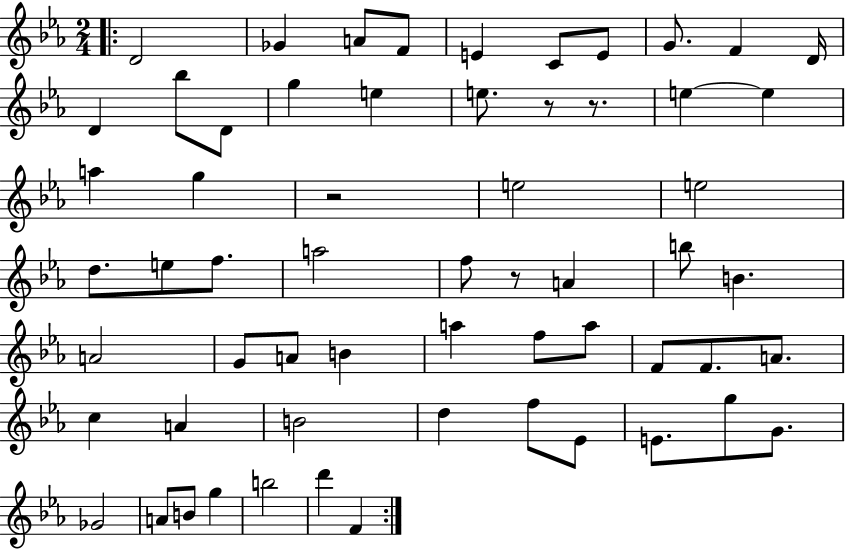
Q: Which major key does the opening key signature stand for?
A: Eb major